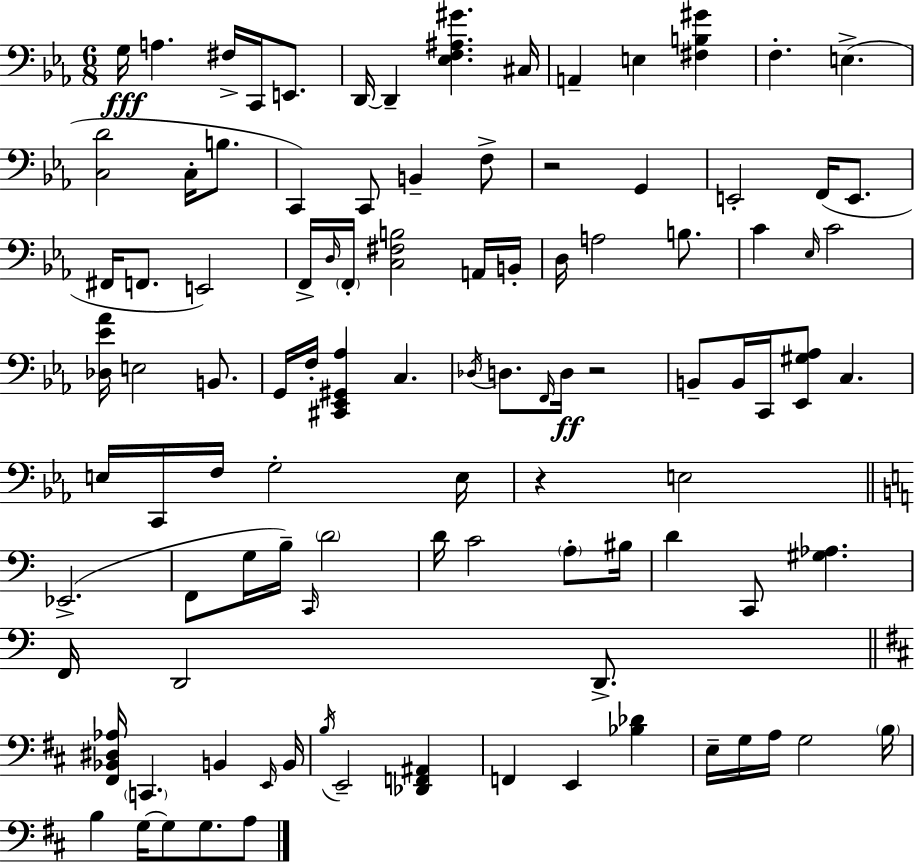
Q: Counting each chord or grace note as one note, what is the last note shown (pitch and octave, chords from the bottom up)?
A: A3